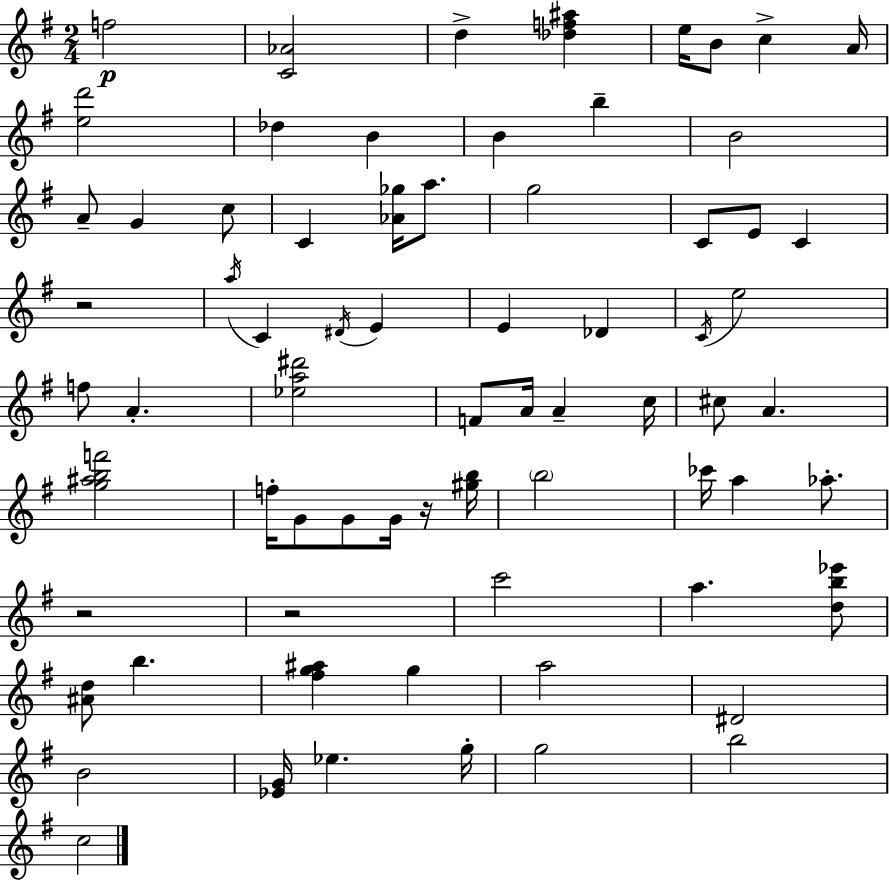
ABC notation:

X:1
T:
M:2/4
L:1/8
K:Em
!p!=f4 | [C_A]4 | !accent!d2 [_d=f^a]2 | e/2 B !accent!c2 A/2 |
[ed']4 | _d2 B2 | B2 !tenuto!b2 | B4 |
!tenuto!A G2 c | C2 [_A_g]/2 =a3/2 | g4 | C E C2 |
z4 | {/a/2} C2 {/^D/2} E2 | E2 _D2 | {/C/2} e4 |
=f .A3 | [_ea^d']4 | =F A/2 !tenuto!A2 c/2 | ^c A3 |
[g^ab=f']4 | .=f/2 G G G/2 z/2 [^gb]/2 | b4 | _c'/2 a2 ._a3/2 |
z4 | z4 | c'4 | a3 [db_e'] |
[^Ad] b3 | [fg^a]2 g2 | a4 | ^D4 |
B4 | [_EG]/2 _e3 .g/2 | g4 | b4 |
c4 |]